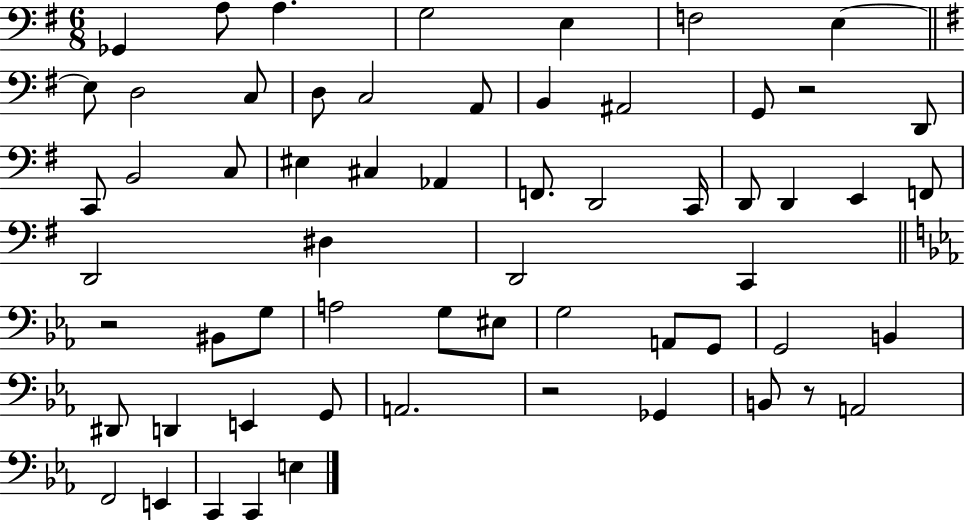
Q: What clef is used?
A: bass